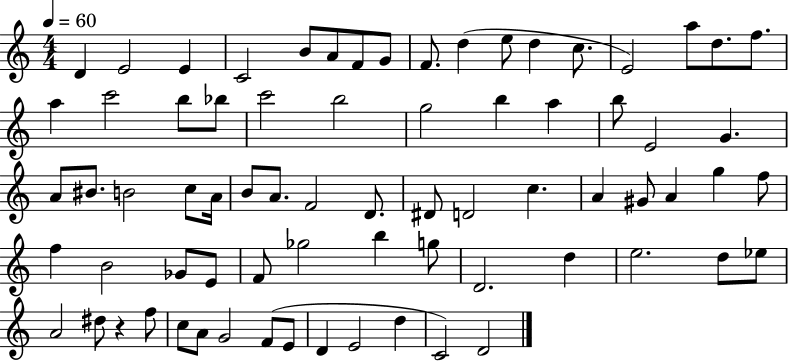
X:1
T:
M:4/4
L:1/8
Q:1/4=60
K:C
D2 E4 E2 | C4 B A F G | F3/2 (d2 e d2 c3/2 | E4) a d3/2 f3/2 |
a2 c'4 b _b | c'4 b4 | g4 b2 a2 | b E4 G3 |
A ^B3/2 =B4 c A/2 | B A3/2 F4 D3/2 | ^D =D4 c3 | A2 ^G A2 =g2 f |
f2 B4 _G E | F _g4 b2 =g | D6 d2 | e6 d _e |
A4 ^d z2 f | c A G4 (F E | D2 E4 d2 | C4) D4 |]